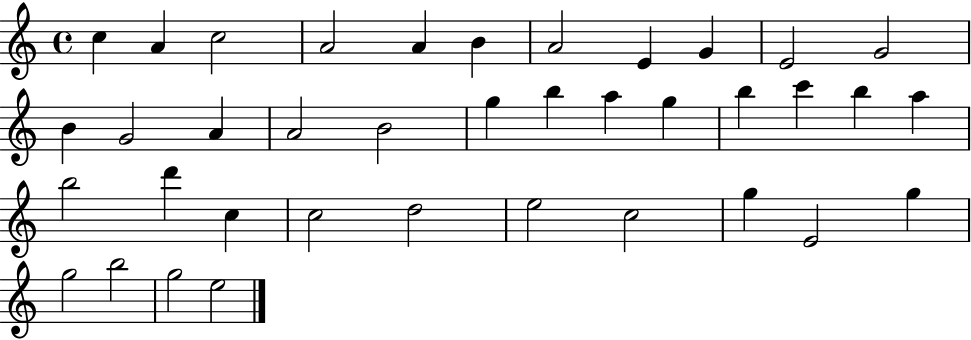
{
  \clef treble
  \time 4/4
  \defaultTimeSignature
  \key c \major
  c''4 a'4 c''2 | a'2 a'4 b'4 | a'2 e'4 g'4 | e'2 g'2 | \break b'4 g'2 a'4 | a'2 b'2 | g''4 b''4 a''4 g''4 | b''4 c'''4 b''4 a''4 | \break b''2 d'''4 c''4 | c''2 d''2 | e''2 c''2 | g''4 e'2 g''4 | \break g''2 b''2 | g''2 e''2 | \bar "|."
}